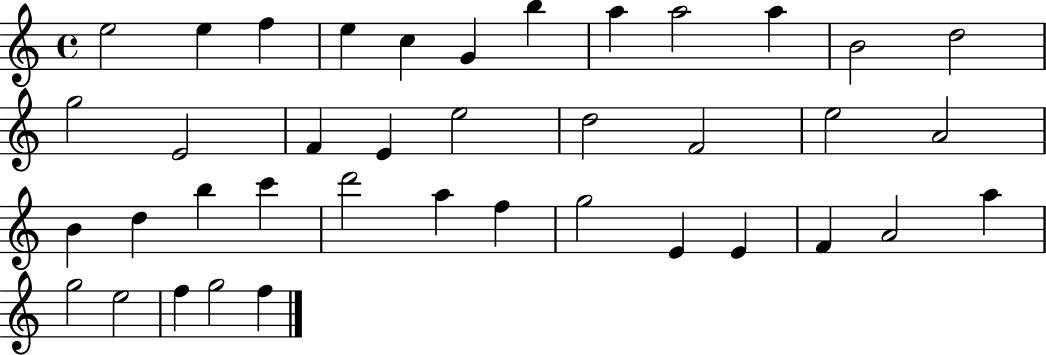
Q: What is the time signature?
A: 4/4